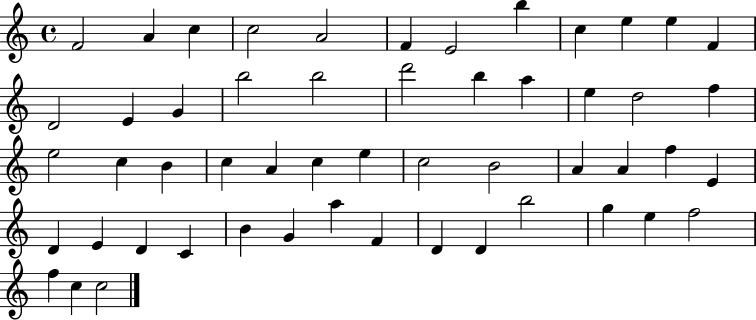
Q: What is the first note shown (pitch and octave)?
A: F4